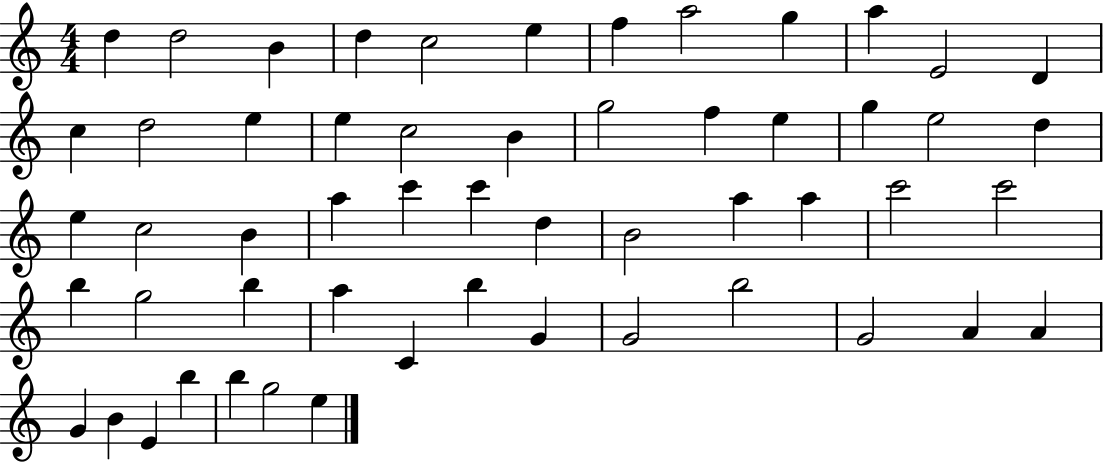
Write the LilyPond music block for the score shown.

{
  \clef treble
  \numericTimeSignature
  \time 4/4
  \key c \major
  d''4 d''2 b'4 | d''4 c''2 e''4 | f''4 a''2 g''4 | a''4 e'2 d'4 | \break c''4 d''2 e''4 | e''4 c''2 b'4 | g''2 f''4 e''4 | g''4 e''2 d''4 | \break e''4 c''2 b'4 | a''4 c'''4 c'''4 d''4 | b'2 a''4 a''4 | c'''2 c'''2 | \break b''4 g''2 b''4 | a''4 c'4 b''4 g'4 | g'2 b''2 | g'2 a'4 a'4 | \break g'4 b'4 e'4 b''4 | b''4 g''2 e''4 | \bar "|."
}